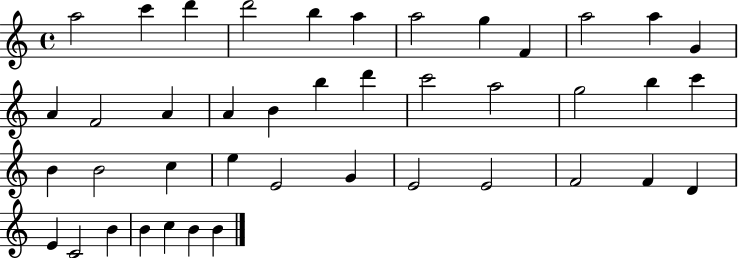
X:1
T:
M:C
L:1/8
K:C
a4 c'2 d'2 | d'4 b2 a2 | a4 g2 F2 | a4 a2 G2 |
A2 F4 A2 | A2 B2 b2 d'2 | c'4 a4 | g4 b2 c'2 |
B2 B4 c2 | e2 E4 G2 | E4 E4 | F4 F2 D2 |
E2 C4 B2 | B2 c2 B2 B2 |]